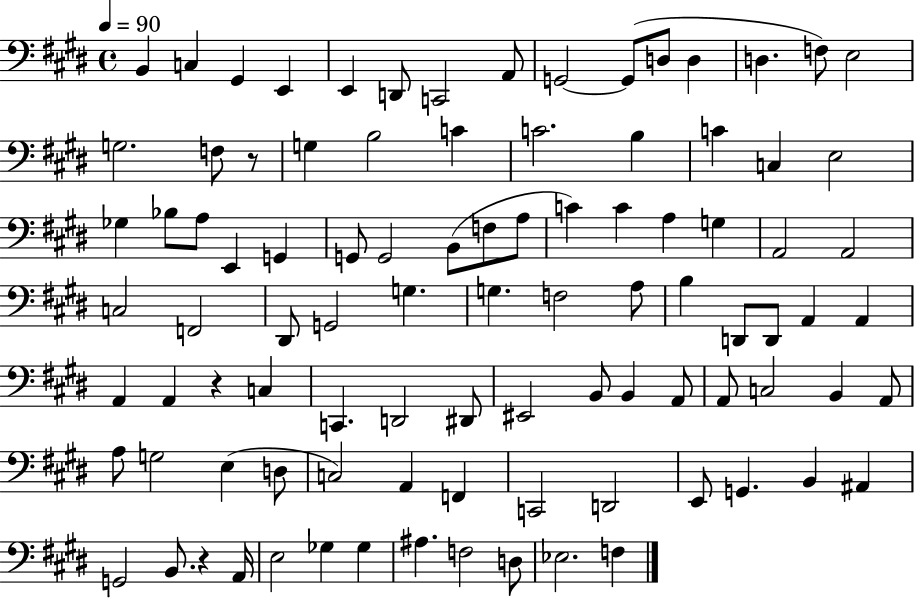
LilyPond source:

{
  \clef bass
  \time 4/4
  \defaultTimeSignature
  \key e \major
  \tempo 4 = 90
  b,4 c4 gis,4 e,4 | e,4 d,8 c,2 a,8 | g,2~ g,8( d8 d4 | d4. f8) e2 | \break g2. f8 r8 | g4 b2 c'4 | c'2. b4 | c'4 c4 e2 | \break ges4 bes8 a8 e,4 g,4 | g,8 g,2 b,8( f8 a8 | c'4) c'4 a4 g4 | a,2 a,2 | \break c2 f,2 | dis,8 g,2 g4. | g4. f2 a8 | b4 d,8 d,8 a,4 a,4 | \break a,4 a,4 r4 c4 | c,4. d,2 dis,8 | eis,2 b,8 b,4 a,8 | a,8 c2 b,4 a,8 | \break a8 g2 e4( d8 | c2) a,4 f,4 | c,2 d,2 | e,8 g,4. b,4 ais,4 | \break g,2 b,8. r4 a,16 | e2 ges4 ges4 | ais4. f2 d8 | ees2. f4 | \break \bar "|."
}